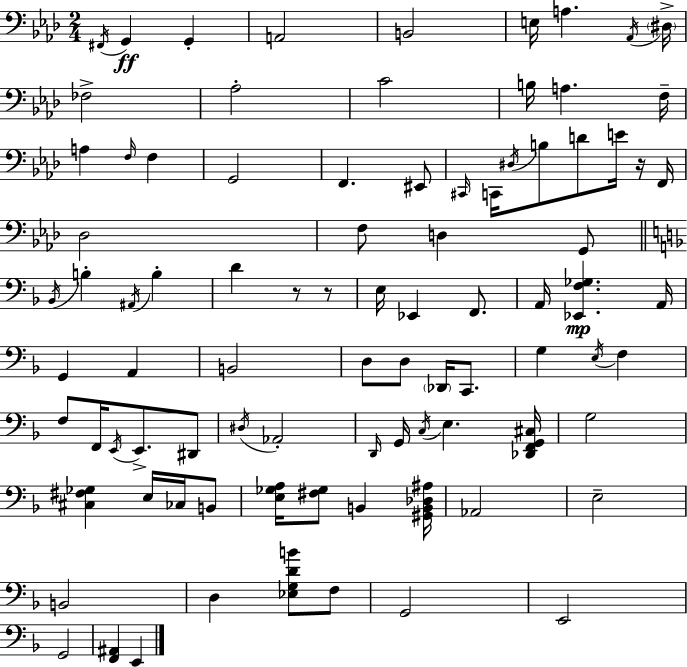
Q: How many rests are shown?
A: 3